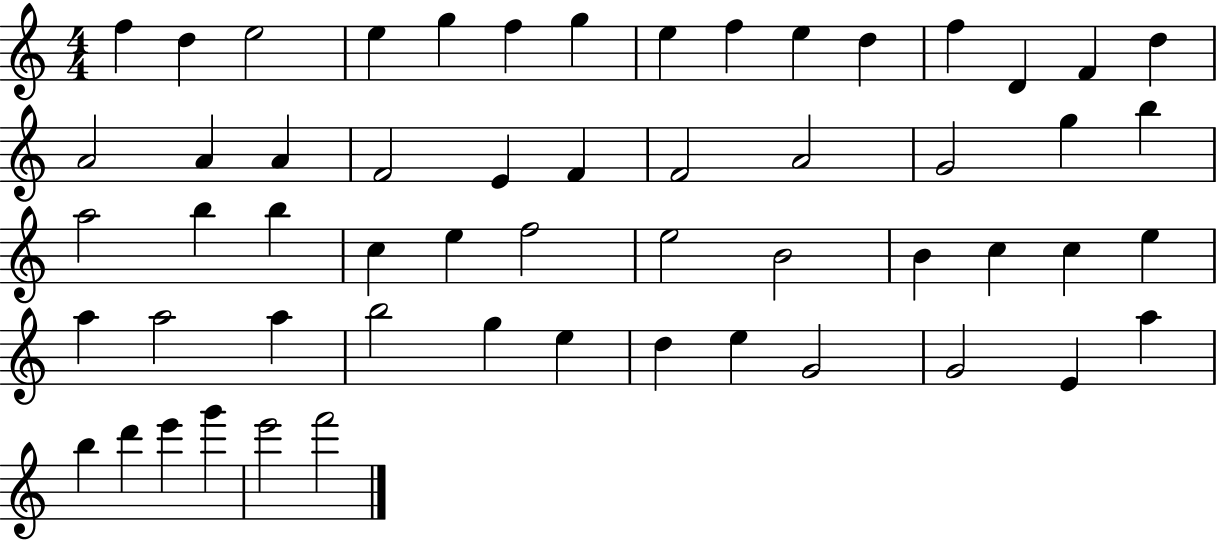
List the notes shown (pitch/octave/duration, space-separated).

F5/q D5/q E5/h E5/q G5/q F5/q G5/q E5/q F5/q E5/q D5/q F5/q D4/q F4/q D5/q A4/h A4/q A4/q F4/h E4/q F4/q F4/h A4/h G4/h G5/q B5/q A5/h B5/q B5/q C5/q E5/q F5/h E5/h B4/h B4/q C5/q C5/q E5/q A5/q A5/h A5/q B5/h G5/q E5/q D5/q E5/q G4/h G4/h E4/q A5/q B5/q D6/q E6/q G6/q E6/h F6/h